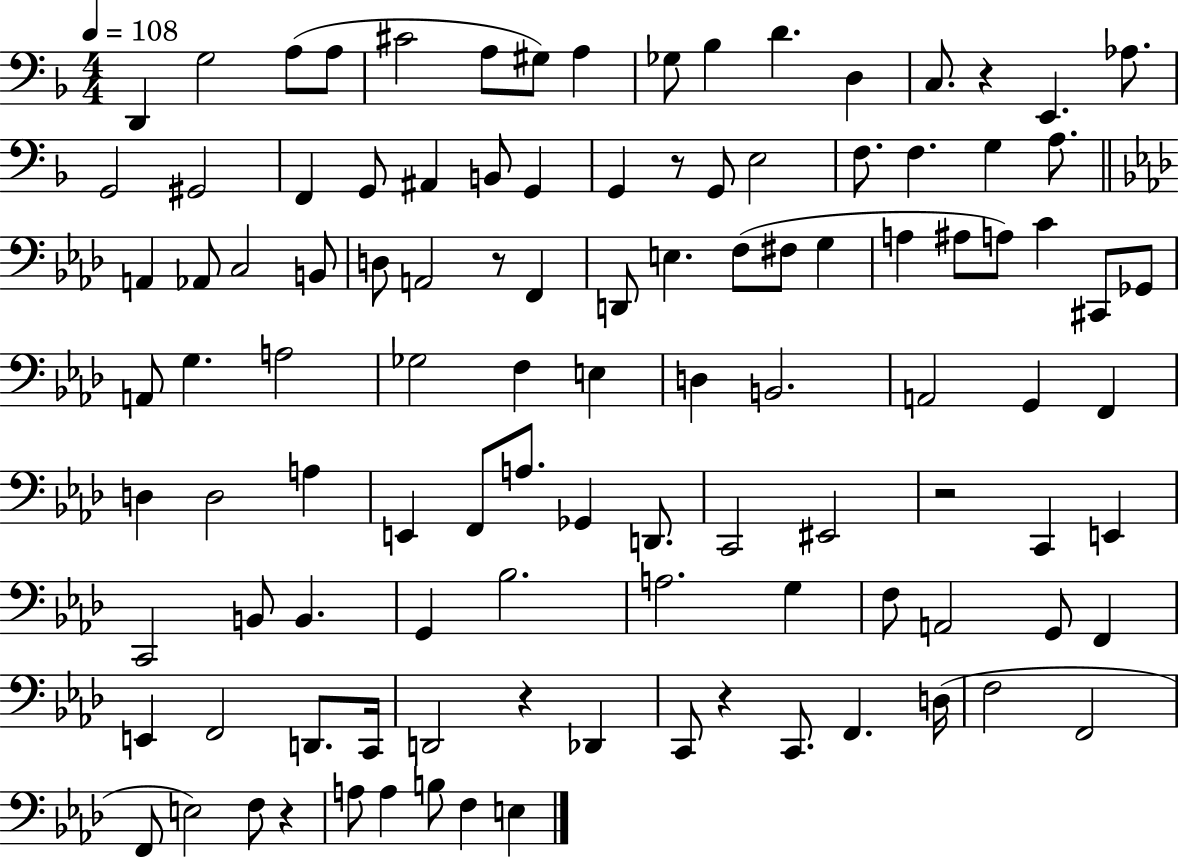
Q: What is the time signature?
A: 4/4